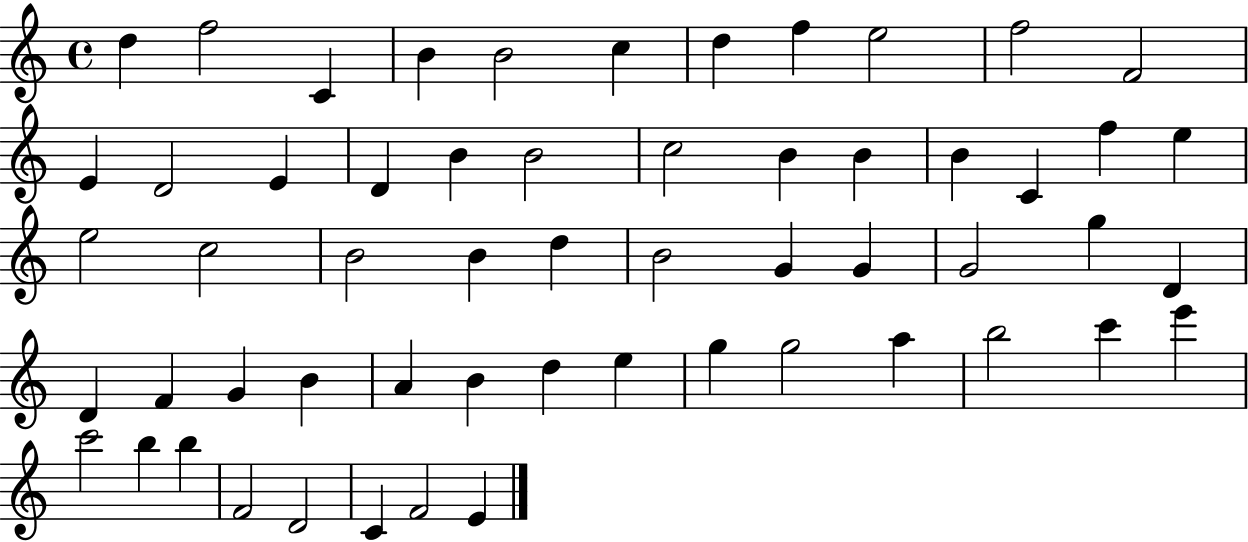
{
  \clef treble
  \time 4/4
  \defaultTimeSignature
  \key c \major
  d''4 f''2 c'4 | b'4 b'2 c''4 | d''4 f''4 e''2 | f''2 f'2 | \break e'4 d'2 e'4 | d'4 b'4 b'2 | c''2 b'4 b'4 | b'4 c'4 f''4 e''4 | \break e''2 c''2 | b'2 b'4 d''4 | b'2 g'4 g'4 | g'2 g''4 d'4 | \break d'4 f'4 g'4 b'4 | a'4 b'4 d''4 e''4 | g''4 g''2 a''4 | b''2 c'''4 e'''4 | \break c'''2 b''4 b''4 | f'2 d'2 | c'4 f'2 e'4 | \bar "|."
}